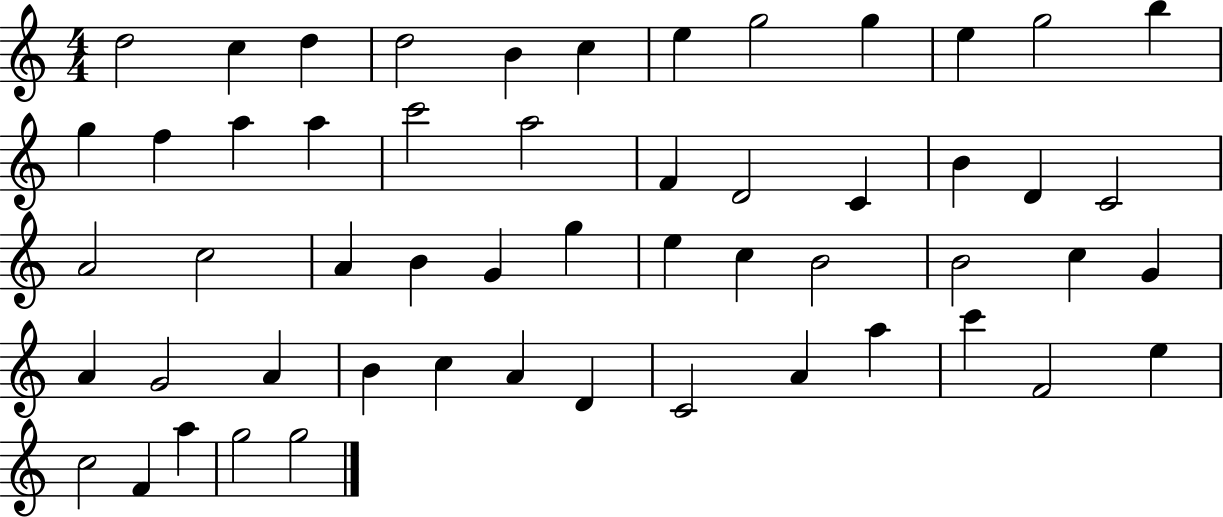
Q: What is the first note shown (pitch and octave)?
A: D5